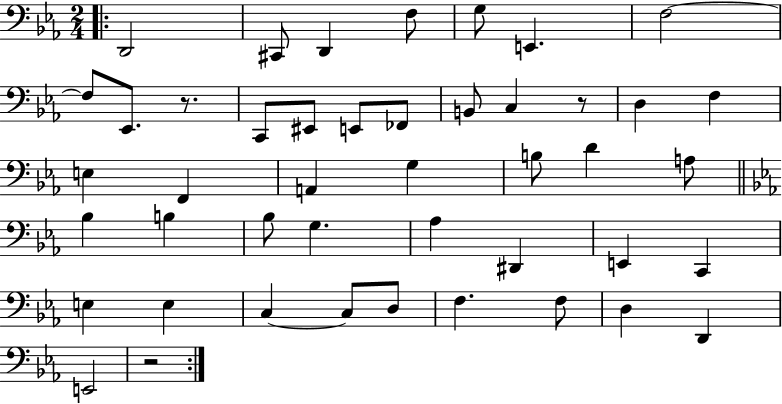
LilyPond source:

{
  \clef bass
  \numericTimeSignature
  \time 2/4
  \key ees \major
  \repeat volta 2 { \bar ".|:" d,2 | cis,8 d,4 f8 | g8 e,4. | f2~ | \break f8 ees,8. r8. | c,8 eis,8 e,8 fes,8 | b,8 c4 r8 | d4 f4 | \break e4 f,4 | a,4 g4 | b8 d'4 a8 | \bar "||" \break \key ees \major bes4 b4 | bes8 g4. | aes4 dis,4 | e,4 c,4 | \break e4 e4 | c4~ c8 d8 | f4. f8 | d4 d,4 | \break e,2 | r2 | }
}